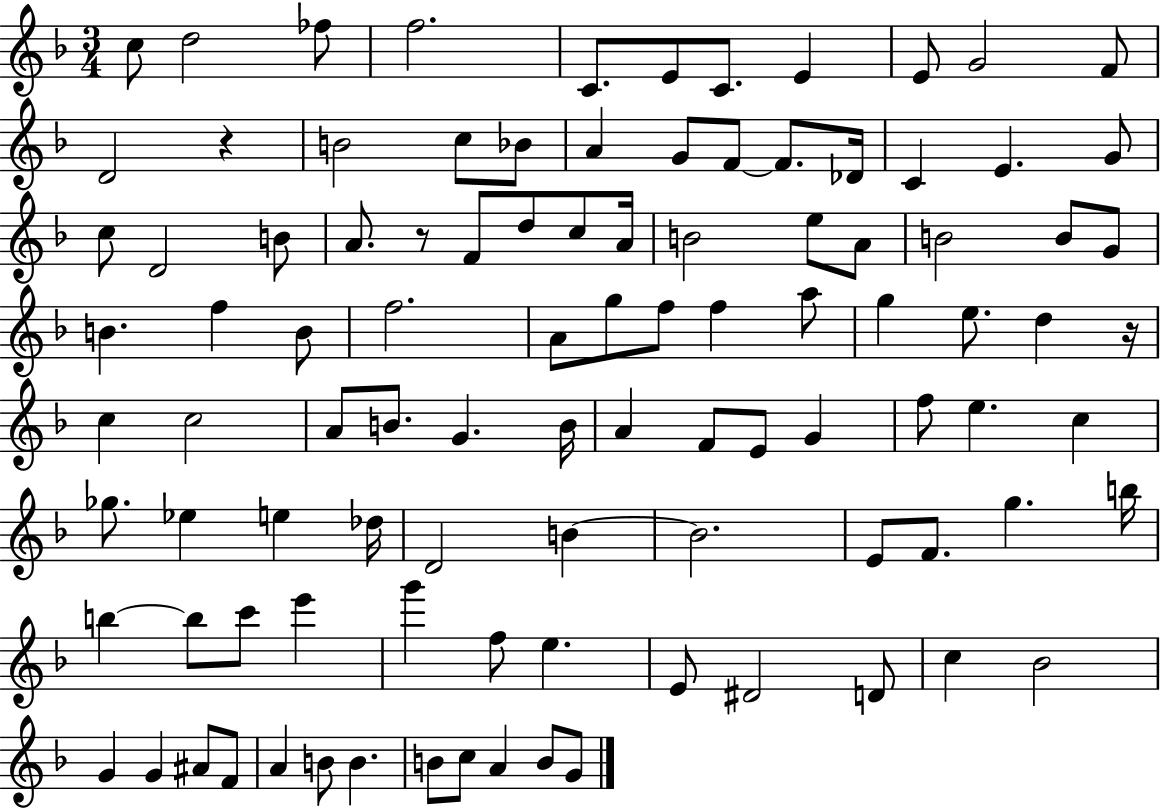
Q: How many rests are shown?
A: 3